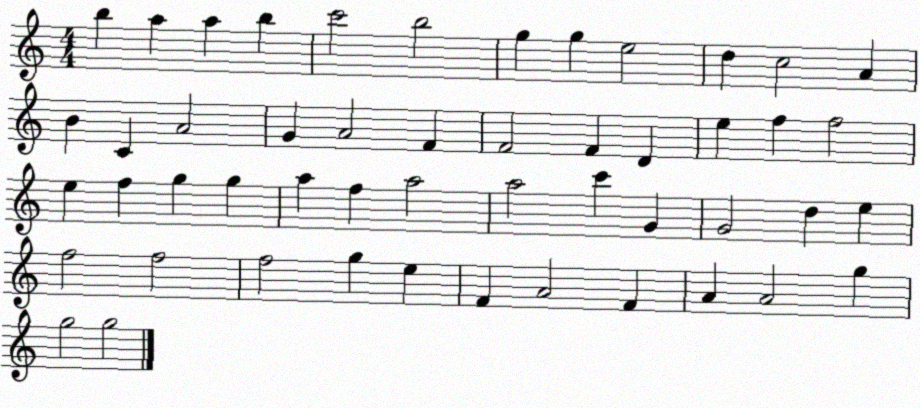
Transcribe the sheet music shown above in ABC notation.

X:1
T:
M:4/4
L:1/8
K:C
b2 a2 a2 b2 | c'4 b4 | g2 g2 e4 | d2 c4 A2 |
B2 C2 A4 | G2 A4 F2 | F4 F2 D2 | e2 f2 f4 |
e2 f2 g2 g2 | a2 f2 a4 | a4 c'2 G2 | G4 d2 e2 |
f4 f4 | f4 g2 e2 | F2 A4 F2 | A2 A4 g2 |
g4 g4 |]